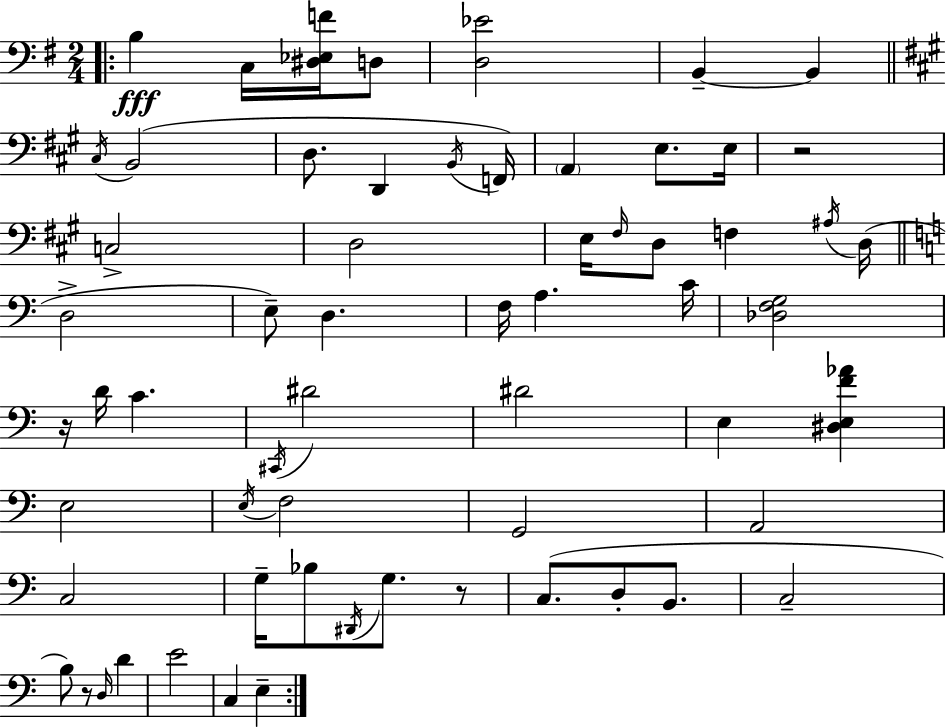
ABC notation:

X:1
T:
M:2/4
L:1/8
K:G clef=bass
|: !fff!B,2 C,/2 [^D,_E,=F]/2 =D, | [D,_E]4 | !tenuto!B,,2- B,,2 ||
K:A clef=bass
{/C,/2} (B,,4 | D,3/2 D,,2 {/B,,/2} =F,,/2) | A,,2 E,3/2 E,/2 | z4 |
!accent!=C,4 | D,4 | E,/2 {F,/2} D, =F,2 {/^A,/2} (D,/2 ||
K:C clef=bass
!accent!D,4 | !tenuto!E,) D,3 | F,/2 A,3 C/2 | [_D,F,G,]4 |
z/2 D/2 C3 | {/^C,,/2} ^D4 | ^D4 | E,2 [^D,E,F_A]2 |
E,4 | {/E,/2} F,4 | G,,4 | A,,4 |
C,4 | !tenuto!G,/2 _B, {/^D,,/2} G,3/2 z | (C,3/2 .D, B,,3/2 | !tenuto!C,4 |
B,) z {D,/2} D2 | E4 | C,2 !tenuto!E,2 :|